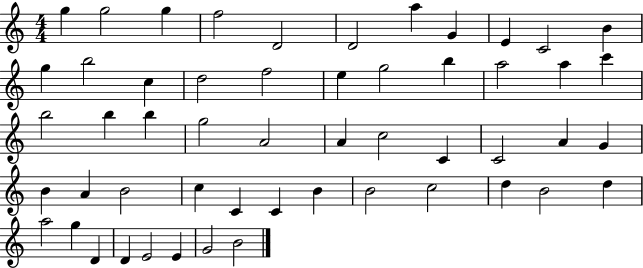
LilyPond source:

{
  \clef treble
  \numericTimeSignature
  \time 4/4
  \key c \major
  g''4 g''2 g''4 | f''2 d'2 | d'2 a''4 g'4 | e'4 c'2 b'4 | \break g''4 b''2 c''4 | d''2 f''2 | e''4 g''2 b''4 | a''2 a''4 c'''4 | \break b''2 b''4 b''4 | g''2 a'2 | a'4 c''2 c'4 | c'2 a'4 g'4 | \break b'4 a'4 b'2 | c''4 c'4 c'4 b'4 | b'2 c''2 | d''4 b'2 d''4 | \break a''2 g''4 d'4 | d'4 e'2 e'4 | g'2 b'2 | \bar "|."
}